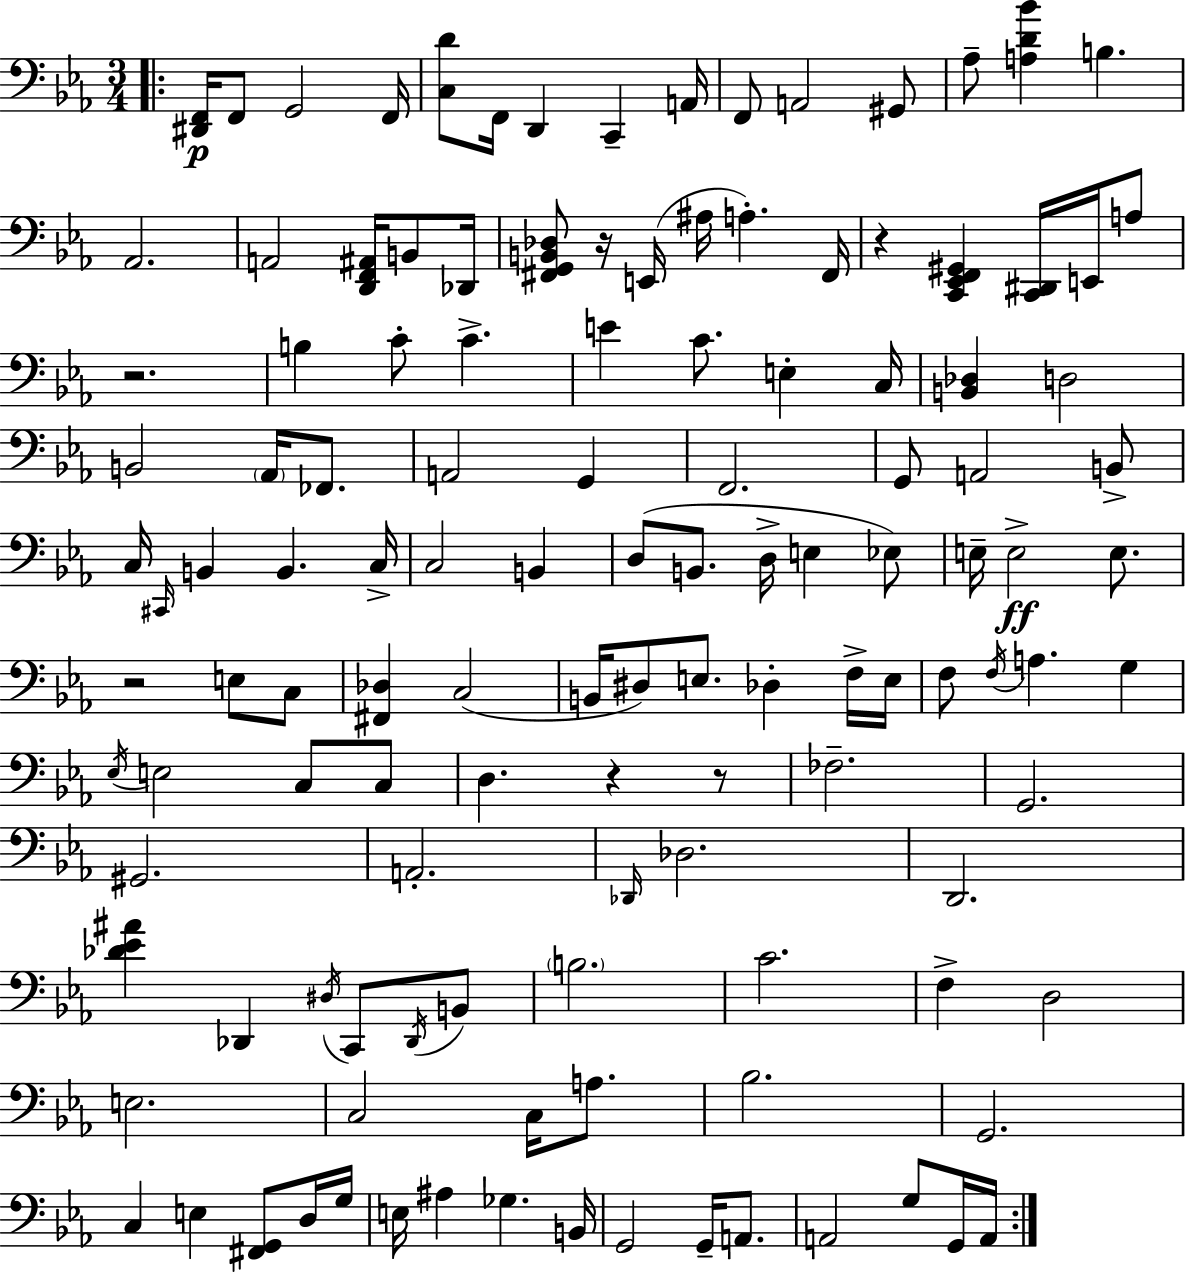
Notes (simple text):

[D#2,F2]/s F2/e G2/h F2/s [C3,D4]/e F2/s D2/q C2/q A2/s F2/e A2/h G#2/e Ab3/e [A3,D4,Bb4]/q B3/q. Ab2/h. A2/h [D2,F2,A#2]/s B2/e Db2/s [F#2,G2,B2,Db3]/e R/s E2/s A#3/s A3/q. F#2/s R/q [C2,Eb2,F2,G#2]/q [C2,D#2]/s E2/s A3/e R/h. B3/q C4/e C4/q. E4/q C4/e. E3/q C3/s [B2,Db3]/q D3/h B2/h Ab2/s Fb2/e. A2/h G2/q F2/h. G2/e A2/h B2/e C3/s {C#2/s} B2/q B2/q. C3/s C3/h B2/q D3/e B2/e. D3/s E3/q Eb3/e E3/s E3/h E3/e. R/h E3/e C3/e [F#2,Db3]/q C3/h B2/s D#3/e E3/e. Db3/q F3/s E3/s F3/e {F3/s} A3/q. G3/q {Eb3/s} E3/h C3/e C3/e D3/q. R/q R/e Fb3/h. G2/h. G#2/h. A2/h. {Db2/s} Db3/h. D2/h. [Db4,Eb4,A#4]/q Db2/q {D#3/s} C2/e {Db2/s} B2/e B3/h. C4/h. F3/q D3/h E3/h. C3/h C3/s A3/e. Bb3/h. G2/h. C3/q E3/q [F#2,G2]/e D3/s G3/s E3/s A#3/q Gb3/q. B2/s G2/h G2/s A2/e. A2/h G3/e G2/s A2/s